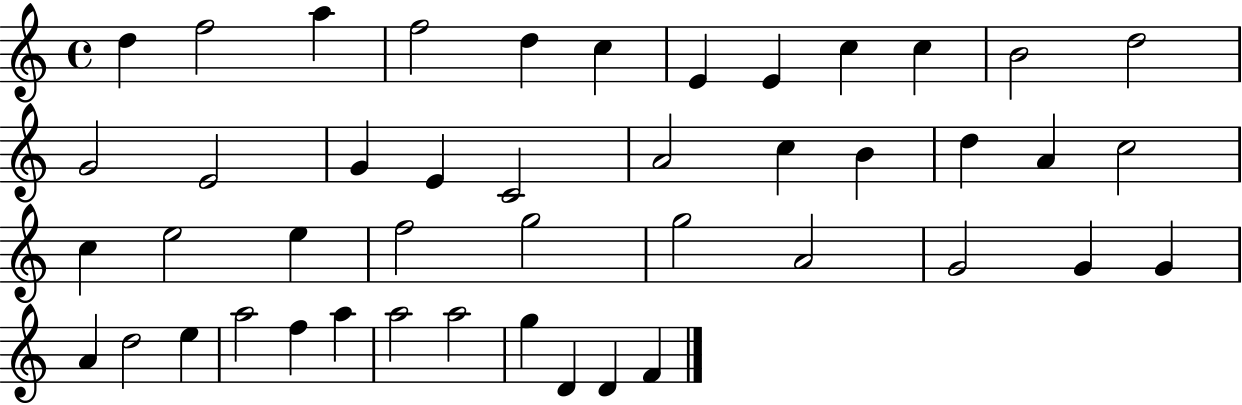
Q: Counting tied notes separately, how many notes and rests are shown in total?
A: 45